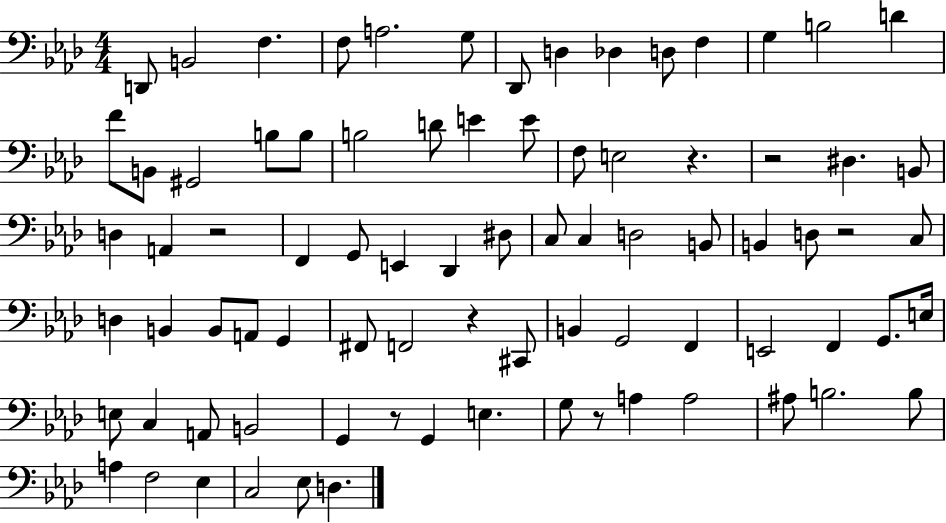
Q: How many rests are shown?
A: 7